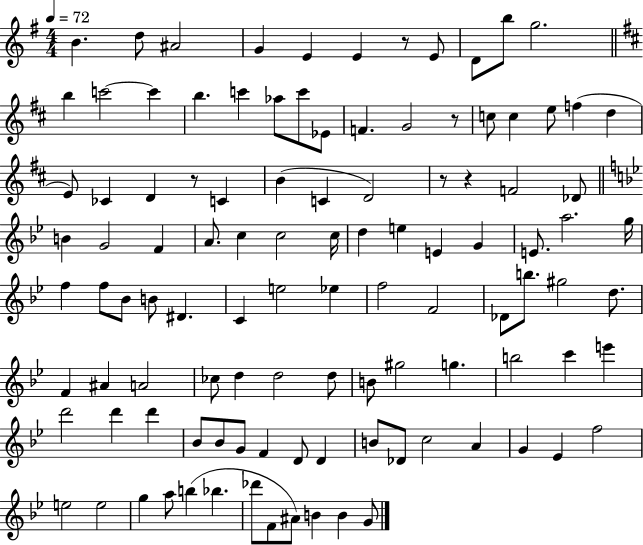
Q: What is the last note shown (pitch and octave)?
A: G4